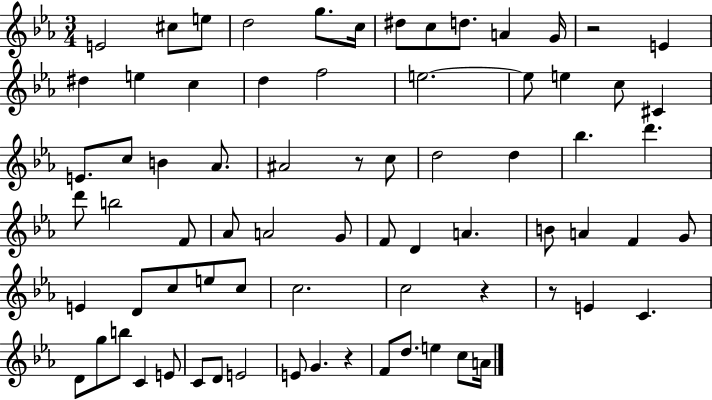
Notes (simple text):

E4/h C#5/e E5/e D5/h G5/e. C5/s D#5/e C5/e D5/e. A4/q G4/s R/h E4/q D#5/q E5/q C5/q D5/q F5/h E5/h. E5/e E5/q C5/e C#4/q E4/e. C5/e B4/q Ab4/e. A#4/h R/e C5/e D5/h D5/q Bb5/q. D6/q. D6/e B5/h F4/e Ab4/e A4/h G4/e F4/e D4/q A4/q. B4/e A4/q F4/q G4/e E4/q D4/e C5/e E5/e C5/e C5/h. C5/h R/q R/e E4/q C4/q. D4/e G5/e B5/e C4/q E4/e C4/e D4/e E4/h E4/e G4/q. R/q F4/e D5/e. E5/q C5/e A4/s